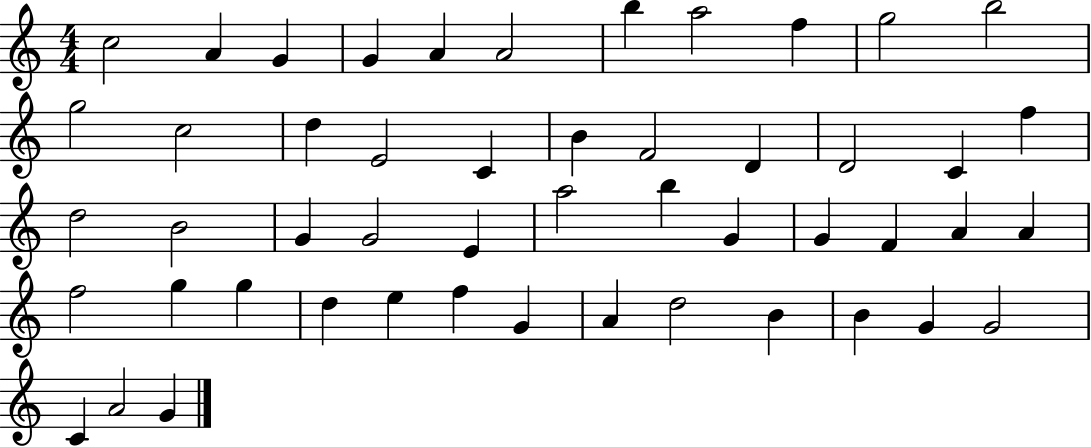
C5/h A4/q G4/q G4/q A4/q A4/h B5/q A5/h F5/q G5/h B5/h G5/h C5/h D5/q E4/h C4/q B4/q F4/h D4/q D4/h C4/q F5/q D5/h B4/h G4/q G4/h E4/q A5/h B5/q G4/q G4/q F4/q A4/q A4/q F5/h G5/q G5/q D5/q E5/q F5/q G4/q A4/q D5/h B4/q B4/q G4/q G4/h C4/q A4/h G4/q